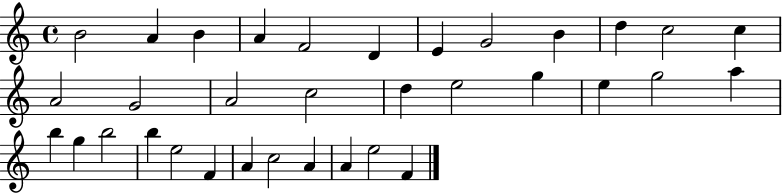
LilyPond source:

{
  \clef treble
  \time 4/4
  \defaultTimeSignature
  \key c \major
  b'2 a'4 b'4 | a'4 f'2 d'4 | e'4 g'2 b'4 | d''4 c''2 c''4 | \break a'2 g'2 | a'2 c''2 | d''4 e''2 g''4 | e''4 g''2 a''4 | \break b''4 g''4 b''2 | b''4 e''2 f'4 | a'4 c''2 a'4 | a'4 e''2 f'4 | \break \bar "|."
}